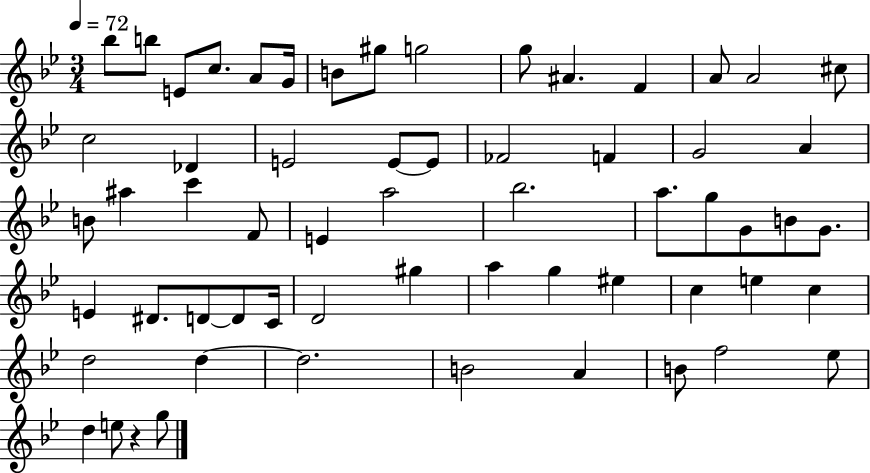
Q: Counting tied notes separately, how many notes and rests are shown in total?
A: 61